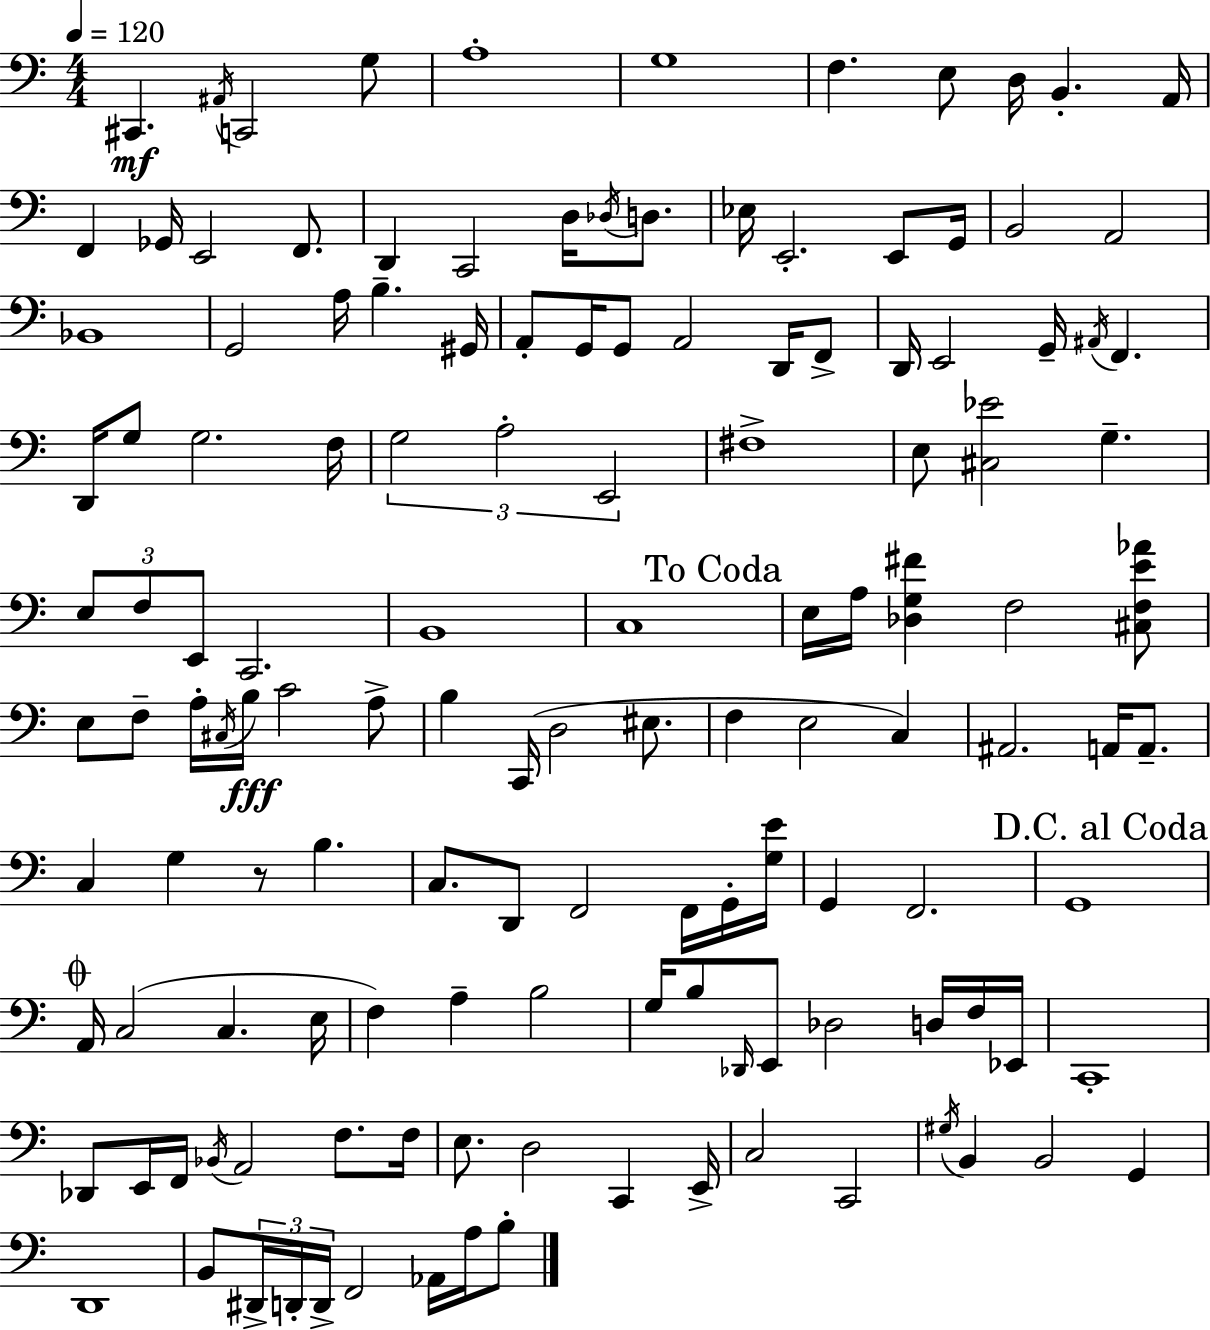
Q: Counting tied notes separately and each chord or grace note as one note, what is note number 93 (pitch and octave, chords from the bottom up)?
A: G2